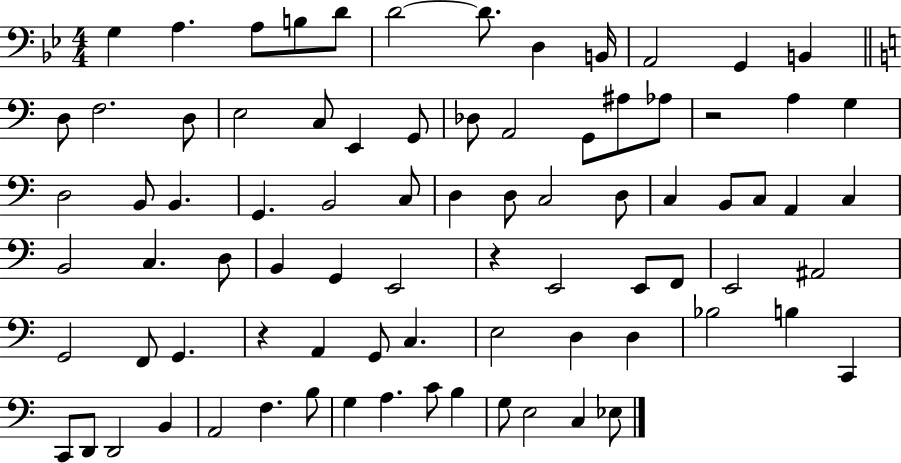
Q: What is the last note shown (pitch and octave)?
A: Eb3